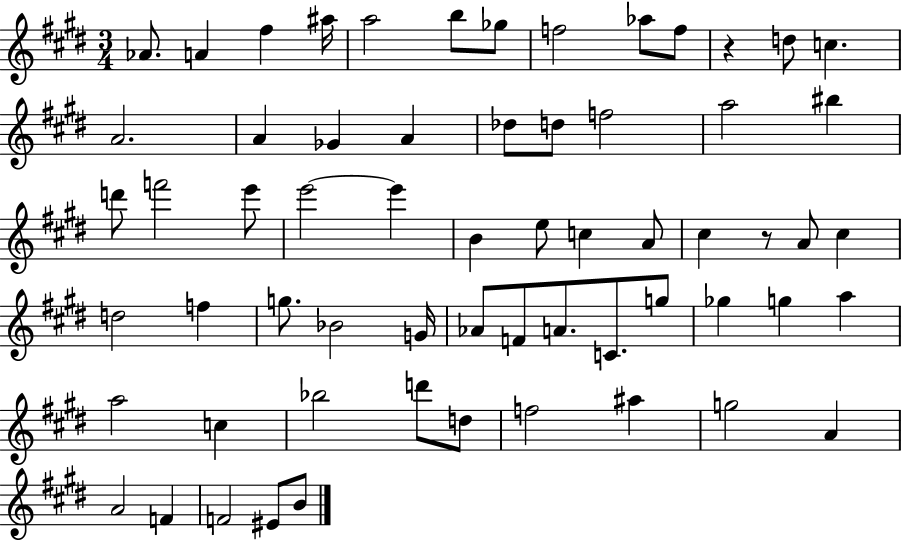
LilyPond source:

{
  \clef treble
  \numericTimeSignature
  \time 3/4
  \key e \major
  aes'8. a'4 fis''4 ais''16 | a''2 b''8 ges''8 | f''2 aes''8 f''8 | r4 d''8 c''4. | \break a'2. | a'4 ges'4 a'4 | des''8 d''8 f''2 | a''2 bis''4 | \break d'''8 f'''2 e'''8 | e'''2~ e'''4 | b'4 e''8 c''4 a'8 | cis''4 r8 a'8 cis''4 | \break d''2 f''4 | g''8. bes'2 g'16 | aes'8 f'8 a'8. c'8. g''8 | ges''4 g''4 a''4 | \break a''2 c''4 | bes''2 d'''8 d''8 | f''2 ais''4 | g''2 a'4 | \break a'2 f'4 | f'2 eis'8 b'8 | \bar "|."
}